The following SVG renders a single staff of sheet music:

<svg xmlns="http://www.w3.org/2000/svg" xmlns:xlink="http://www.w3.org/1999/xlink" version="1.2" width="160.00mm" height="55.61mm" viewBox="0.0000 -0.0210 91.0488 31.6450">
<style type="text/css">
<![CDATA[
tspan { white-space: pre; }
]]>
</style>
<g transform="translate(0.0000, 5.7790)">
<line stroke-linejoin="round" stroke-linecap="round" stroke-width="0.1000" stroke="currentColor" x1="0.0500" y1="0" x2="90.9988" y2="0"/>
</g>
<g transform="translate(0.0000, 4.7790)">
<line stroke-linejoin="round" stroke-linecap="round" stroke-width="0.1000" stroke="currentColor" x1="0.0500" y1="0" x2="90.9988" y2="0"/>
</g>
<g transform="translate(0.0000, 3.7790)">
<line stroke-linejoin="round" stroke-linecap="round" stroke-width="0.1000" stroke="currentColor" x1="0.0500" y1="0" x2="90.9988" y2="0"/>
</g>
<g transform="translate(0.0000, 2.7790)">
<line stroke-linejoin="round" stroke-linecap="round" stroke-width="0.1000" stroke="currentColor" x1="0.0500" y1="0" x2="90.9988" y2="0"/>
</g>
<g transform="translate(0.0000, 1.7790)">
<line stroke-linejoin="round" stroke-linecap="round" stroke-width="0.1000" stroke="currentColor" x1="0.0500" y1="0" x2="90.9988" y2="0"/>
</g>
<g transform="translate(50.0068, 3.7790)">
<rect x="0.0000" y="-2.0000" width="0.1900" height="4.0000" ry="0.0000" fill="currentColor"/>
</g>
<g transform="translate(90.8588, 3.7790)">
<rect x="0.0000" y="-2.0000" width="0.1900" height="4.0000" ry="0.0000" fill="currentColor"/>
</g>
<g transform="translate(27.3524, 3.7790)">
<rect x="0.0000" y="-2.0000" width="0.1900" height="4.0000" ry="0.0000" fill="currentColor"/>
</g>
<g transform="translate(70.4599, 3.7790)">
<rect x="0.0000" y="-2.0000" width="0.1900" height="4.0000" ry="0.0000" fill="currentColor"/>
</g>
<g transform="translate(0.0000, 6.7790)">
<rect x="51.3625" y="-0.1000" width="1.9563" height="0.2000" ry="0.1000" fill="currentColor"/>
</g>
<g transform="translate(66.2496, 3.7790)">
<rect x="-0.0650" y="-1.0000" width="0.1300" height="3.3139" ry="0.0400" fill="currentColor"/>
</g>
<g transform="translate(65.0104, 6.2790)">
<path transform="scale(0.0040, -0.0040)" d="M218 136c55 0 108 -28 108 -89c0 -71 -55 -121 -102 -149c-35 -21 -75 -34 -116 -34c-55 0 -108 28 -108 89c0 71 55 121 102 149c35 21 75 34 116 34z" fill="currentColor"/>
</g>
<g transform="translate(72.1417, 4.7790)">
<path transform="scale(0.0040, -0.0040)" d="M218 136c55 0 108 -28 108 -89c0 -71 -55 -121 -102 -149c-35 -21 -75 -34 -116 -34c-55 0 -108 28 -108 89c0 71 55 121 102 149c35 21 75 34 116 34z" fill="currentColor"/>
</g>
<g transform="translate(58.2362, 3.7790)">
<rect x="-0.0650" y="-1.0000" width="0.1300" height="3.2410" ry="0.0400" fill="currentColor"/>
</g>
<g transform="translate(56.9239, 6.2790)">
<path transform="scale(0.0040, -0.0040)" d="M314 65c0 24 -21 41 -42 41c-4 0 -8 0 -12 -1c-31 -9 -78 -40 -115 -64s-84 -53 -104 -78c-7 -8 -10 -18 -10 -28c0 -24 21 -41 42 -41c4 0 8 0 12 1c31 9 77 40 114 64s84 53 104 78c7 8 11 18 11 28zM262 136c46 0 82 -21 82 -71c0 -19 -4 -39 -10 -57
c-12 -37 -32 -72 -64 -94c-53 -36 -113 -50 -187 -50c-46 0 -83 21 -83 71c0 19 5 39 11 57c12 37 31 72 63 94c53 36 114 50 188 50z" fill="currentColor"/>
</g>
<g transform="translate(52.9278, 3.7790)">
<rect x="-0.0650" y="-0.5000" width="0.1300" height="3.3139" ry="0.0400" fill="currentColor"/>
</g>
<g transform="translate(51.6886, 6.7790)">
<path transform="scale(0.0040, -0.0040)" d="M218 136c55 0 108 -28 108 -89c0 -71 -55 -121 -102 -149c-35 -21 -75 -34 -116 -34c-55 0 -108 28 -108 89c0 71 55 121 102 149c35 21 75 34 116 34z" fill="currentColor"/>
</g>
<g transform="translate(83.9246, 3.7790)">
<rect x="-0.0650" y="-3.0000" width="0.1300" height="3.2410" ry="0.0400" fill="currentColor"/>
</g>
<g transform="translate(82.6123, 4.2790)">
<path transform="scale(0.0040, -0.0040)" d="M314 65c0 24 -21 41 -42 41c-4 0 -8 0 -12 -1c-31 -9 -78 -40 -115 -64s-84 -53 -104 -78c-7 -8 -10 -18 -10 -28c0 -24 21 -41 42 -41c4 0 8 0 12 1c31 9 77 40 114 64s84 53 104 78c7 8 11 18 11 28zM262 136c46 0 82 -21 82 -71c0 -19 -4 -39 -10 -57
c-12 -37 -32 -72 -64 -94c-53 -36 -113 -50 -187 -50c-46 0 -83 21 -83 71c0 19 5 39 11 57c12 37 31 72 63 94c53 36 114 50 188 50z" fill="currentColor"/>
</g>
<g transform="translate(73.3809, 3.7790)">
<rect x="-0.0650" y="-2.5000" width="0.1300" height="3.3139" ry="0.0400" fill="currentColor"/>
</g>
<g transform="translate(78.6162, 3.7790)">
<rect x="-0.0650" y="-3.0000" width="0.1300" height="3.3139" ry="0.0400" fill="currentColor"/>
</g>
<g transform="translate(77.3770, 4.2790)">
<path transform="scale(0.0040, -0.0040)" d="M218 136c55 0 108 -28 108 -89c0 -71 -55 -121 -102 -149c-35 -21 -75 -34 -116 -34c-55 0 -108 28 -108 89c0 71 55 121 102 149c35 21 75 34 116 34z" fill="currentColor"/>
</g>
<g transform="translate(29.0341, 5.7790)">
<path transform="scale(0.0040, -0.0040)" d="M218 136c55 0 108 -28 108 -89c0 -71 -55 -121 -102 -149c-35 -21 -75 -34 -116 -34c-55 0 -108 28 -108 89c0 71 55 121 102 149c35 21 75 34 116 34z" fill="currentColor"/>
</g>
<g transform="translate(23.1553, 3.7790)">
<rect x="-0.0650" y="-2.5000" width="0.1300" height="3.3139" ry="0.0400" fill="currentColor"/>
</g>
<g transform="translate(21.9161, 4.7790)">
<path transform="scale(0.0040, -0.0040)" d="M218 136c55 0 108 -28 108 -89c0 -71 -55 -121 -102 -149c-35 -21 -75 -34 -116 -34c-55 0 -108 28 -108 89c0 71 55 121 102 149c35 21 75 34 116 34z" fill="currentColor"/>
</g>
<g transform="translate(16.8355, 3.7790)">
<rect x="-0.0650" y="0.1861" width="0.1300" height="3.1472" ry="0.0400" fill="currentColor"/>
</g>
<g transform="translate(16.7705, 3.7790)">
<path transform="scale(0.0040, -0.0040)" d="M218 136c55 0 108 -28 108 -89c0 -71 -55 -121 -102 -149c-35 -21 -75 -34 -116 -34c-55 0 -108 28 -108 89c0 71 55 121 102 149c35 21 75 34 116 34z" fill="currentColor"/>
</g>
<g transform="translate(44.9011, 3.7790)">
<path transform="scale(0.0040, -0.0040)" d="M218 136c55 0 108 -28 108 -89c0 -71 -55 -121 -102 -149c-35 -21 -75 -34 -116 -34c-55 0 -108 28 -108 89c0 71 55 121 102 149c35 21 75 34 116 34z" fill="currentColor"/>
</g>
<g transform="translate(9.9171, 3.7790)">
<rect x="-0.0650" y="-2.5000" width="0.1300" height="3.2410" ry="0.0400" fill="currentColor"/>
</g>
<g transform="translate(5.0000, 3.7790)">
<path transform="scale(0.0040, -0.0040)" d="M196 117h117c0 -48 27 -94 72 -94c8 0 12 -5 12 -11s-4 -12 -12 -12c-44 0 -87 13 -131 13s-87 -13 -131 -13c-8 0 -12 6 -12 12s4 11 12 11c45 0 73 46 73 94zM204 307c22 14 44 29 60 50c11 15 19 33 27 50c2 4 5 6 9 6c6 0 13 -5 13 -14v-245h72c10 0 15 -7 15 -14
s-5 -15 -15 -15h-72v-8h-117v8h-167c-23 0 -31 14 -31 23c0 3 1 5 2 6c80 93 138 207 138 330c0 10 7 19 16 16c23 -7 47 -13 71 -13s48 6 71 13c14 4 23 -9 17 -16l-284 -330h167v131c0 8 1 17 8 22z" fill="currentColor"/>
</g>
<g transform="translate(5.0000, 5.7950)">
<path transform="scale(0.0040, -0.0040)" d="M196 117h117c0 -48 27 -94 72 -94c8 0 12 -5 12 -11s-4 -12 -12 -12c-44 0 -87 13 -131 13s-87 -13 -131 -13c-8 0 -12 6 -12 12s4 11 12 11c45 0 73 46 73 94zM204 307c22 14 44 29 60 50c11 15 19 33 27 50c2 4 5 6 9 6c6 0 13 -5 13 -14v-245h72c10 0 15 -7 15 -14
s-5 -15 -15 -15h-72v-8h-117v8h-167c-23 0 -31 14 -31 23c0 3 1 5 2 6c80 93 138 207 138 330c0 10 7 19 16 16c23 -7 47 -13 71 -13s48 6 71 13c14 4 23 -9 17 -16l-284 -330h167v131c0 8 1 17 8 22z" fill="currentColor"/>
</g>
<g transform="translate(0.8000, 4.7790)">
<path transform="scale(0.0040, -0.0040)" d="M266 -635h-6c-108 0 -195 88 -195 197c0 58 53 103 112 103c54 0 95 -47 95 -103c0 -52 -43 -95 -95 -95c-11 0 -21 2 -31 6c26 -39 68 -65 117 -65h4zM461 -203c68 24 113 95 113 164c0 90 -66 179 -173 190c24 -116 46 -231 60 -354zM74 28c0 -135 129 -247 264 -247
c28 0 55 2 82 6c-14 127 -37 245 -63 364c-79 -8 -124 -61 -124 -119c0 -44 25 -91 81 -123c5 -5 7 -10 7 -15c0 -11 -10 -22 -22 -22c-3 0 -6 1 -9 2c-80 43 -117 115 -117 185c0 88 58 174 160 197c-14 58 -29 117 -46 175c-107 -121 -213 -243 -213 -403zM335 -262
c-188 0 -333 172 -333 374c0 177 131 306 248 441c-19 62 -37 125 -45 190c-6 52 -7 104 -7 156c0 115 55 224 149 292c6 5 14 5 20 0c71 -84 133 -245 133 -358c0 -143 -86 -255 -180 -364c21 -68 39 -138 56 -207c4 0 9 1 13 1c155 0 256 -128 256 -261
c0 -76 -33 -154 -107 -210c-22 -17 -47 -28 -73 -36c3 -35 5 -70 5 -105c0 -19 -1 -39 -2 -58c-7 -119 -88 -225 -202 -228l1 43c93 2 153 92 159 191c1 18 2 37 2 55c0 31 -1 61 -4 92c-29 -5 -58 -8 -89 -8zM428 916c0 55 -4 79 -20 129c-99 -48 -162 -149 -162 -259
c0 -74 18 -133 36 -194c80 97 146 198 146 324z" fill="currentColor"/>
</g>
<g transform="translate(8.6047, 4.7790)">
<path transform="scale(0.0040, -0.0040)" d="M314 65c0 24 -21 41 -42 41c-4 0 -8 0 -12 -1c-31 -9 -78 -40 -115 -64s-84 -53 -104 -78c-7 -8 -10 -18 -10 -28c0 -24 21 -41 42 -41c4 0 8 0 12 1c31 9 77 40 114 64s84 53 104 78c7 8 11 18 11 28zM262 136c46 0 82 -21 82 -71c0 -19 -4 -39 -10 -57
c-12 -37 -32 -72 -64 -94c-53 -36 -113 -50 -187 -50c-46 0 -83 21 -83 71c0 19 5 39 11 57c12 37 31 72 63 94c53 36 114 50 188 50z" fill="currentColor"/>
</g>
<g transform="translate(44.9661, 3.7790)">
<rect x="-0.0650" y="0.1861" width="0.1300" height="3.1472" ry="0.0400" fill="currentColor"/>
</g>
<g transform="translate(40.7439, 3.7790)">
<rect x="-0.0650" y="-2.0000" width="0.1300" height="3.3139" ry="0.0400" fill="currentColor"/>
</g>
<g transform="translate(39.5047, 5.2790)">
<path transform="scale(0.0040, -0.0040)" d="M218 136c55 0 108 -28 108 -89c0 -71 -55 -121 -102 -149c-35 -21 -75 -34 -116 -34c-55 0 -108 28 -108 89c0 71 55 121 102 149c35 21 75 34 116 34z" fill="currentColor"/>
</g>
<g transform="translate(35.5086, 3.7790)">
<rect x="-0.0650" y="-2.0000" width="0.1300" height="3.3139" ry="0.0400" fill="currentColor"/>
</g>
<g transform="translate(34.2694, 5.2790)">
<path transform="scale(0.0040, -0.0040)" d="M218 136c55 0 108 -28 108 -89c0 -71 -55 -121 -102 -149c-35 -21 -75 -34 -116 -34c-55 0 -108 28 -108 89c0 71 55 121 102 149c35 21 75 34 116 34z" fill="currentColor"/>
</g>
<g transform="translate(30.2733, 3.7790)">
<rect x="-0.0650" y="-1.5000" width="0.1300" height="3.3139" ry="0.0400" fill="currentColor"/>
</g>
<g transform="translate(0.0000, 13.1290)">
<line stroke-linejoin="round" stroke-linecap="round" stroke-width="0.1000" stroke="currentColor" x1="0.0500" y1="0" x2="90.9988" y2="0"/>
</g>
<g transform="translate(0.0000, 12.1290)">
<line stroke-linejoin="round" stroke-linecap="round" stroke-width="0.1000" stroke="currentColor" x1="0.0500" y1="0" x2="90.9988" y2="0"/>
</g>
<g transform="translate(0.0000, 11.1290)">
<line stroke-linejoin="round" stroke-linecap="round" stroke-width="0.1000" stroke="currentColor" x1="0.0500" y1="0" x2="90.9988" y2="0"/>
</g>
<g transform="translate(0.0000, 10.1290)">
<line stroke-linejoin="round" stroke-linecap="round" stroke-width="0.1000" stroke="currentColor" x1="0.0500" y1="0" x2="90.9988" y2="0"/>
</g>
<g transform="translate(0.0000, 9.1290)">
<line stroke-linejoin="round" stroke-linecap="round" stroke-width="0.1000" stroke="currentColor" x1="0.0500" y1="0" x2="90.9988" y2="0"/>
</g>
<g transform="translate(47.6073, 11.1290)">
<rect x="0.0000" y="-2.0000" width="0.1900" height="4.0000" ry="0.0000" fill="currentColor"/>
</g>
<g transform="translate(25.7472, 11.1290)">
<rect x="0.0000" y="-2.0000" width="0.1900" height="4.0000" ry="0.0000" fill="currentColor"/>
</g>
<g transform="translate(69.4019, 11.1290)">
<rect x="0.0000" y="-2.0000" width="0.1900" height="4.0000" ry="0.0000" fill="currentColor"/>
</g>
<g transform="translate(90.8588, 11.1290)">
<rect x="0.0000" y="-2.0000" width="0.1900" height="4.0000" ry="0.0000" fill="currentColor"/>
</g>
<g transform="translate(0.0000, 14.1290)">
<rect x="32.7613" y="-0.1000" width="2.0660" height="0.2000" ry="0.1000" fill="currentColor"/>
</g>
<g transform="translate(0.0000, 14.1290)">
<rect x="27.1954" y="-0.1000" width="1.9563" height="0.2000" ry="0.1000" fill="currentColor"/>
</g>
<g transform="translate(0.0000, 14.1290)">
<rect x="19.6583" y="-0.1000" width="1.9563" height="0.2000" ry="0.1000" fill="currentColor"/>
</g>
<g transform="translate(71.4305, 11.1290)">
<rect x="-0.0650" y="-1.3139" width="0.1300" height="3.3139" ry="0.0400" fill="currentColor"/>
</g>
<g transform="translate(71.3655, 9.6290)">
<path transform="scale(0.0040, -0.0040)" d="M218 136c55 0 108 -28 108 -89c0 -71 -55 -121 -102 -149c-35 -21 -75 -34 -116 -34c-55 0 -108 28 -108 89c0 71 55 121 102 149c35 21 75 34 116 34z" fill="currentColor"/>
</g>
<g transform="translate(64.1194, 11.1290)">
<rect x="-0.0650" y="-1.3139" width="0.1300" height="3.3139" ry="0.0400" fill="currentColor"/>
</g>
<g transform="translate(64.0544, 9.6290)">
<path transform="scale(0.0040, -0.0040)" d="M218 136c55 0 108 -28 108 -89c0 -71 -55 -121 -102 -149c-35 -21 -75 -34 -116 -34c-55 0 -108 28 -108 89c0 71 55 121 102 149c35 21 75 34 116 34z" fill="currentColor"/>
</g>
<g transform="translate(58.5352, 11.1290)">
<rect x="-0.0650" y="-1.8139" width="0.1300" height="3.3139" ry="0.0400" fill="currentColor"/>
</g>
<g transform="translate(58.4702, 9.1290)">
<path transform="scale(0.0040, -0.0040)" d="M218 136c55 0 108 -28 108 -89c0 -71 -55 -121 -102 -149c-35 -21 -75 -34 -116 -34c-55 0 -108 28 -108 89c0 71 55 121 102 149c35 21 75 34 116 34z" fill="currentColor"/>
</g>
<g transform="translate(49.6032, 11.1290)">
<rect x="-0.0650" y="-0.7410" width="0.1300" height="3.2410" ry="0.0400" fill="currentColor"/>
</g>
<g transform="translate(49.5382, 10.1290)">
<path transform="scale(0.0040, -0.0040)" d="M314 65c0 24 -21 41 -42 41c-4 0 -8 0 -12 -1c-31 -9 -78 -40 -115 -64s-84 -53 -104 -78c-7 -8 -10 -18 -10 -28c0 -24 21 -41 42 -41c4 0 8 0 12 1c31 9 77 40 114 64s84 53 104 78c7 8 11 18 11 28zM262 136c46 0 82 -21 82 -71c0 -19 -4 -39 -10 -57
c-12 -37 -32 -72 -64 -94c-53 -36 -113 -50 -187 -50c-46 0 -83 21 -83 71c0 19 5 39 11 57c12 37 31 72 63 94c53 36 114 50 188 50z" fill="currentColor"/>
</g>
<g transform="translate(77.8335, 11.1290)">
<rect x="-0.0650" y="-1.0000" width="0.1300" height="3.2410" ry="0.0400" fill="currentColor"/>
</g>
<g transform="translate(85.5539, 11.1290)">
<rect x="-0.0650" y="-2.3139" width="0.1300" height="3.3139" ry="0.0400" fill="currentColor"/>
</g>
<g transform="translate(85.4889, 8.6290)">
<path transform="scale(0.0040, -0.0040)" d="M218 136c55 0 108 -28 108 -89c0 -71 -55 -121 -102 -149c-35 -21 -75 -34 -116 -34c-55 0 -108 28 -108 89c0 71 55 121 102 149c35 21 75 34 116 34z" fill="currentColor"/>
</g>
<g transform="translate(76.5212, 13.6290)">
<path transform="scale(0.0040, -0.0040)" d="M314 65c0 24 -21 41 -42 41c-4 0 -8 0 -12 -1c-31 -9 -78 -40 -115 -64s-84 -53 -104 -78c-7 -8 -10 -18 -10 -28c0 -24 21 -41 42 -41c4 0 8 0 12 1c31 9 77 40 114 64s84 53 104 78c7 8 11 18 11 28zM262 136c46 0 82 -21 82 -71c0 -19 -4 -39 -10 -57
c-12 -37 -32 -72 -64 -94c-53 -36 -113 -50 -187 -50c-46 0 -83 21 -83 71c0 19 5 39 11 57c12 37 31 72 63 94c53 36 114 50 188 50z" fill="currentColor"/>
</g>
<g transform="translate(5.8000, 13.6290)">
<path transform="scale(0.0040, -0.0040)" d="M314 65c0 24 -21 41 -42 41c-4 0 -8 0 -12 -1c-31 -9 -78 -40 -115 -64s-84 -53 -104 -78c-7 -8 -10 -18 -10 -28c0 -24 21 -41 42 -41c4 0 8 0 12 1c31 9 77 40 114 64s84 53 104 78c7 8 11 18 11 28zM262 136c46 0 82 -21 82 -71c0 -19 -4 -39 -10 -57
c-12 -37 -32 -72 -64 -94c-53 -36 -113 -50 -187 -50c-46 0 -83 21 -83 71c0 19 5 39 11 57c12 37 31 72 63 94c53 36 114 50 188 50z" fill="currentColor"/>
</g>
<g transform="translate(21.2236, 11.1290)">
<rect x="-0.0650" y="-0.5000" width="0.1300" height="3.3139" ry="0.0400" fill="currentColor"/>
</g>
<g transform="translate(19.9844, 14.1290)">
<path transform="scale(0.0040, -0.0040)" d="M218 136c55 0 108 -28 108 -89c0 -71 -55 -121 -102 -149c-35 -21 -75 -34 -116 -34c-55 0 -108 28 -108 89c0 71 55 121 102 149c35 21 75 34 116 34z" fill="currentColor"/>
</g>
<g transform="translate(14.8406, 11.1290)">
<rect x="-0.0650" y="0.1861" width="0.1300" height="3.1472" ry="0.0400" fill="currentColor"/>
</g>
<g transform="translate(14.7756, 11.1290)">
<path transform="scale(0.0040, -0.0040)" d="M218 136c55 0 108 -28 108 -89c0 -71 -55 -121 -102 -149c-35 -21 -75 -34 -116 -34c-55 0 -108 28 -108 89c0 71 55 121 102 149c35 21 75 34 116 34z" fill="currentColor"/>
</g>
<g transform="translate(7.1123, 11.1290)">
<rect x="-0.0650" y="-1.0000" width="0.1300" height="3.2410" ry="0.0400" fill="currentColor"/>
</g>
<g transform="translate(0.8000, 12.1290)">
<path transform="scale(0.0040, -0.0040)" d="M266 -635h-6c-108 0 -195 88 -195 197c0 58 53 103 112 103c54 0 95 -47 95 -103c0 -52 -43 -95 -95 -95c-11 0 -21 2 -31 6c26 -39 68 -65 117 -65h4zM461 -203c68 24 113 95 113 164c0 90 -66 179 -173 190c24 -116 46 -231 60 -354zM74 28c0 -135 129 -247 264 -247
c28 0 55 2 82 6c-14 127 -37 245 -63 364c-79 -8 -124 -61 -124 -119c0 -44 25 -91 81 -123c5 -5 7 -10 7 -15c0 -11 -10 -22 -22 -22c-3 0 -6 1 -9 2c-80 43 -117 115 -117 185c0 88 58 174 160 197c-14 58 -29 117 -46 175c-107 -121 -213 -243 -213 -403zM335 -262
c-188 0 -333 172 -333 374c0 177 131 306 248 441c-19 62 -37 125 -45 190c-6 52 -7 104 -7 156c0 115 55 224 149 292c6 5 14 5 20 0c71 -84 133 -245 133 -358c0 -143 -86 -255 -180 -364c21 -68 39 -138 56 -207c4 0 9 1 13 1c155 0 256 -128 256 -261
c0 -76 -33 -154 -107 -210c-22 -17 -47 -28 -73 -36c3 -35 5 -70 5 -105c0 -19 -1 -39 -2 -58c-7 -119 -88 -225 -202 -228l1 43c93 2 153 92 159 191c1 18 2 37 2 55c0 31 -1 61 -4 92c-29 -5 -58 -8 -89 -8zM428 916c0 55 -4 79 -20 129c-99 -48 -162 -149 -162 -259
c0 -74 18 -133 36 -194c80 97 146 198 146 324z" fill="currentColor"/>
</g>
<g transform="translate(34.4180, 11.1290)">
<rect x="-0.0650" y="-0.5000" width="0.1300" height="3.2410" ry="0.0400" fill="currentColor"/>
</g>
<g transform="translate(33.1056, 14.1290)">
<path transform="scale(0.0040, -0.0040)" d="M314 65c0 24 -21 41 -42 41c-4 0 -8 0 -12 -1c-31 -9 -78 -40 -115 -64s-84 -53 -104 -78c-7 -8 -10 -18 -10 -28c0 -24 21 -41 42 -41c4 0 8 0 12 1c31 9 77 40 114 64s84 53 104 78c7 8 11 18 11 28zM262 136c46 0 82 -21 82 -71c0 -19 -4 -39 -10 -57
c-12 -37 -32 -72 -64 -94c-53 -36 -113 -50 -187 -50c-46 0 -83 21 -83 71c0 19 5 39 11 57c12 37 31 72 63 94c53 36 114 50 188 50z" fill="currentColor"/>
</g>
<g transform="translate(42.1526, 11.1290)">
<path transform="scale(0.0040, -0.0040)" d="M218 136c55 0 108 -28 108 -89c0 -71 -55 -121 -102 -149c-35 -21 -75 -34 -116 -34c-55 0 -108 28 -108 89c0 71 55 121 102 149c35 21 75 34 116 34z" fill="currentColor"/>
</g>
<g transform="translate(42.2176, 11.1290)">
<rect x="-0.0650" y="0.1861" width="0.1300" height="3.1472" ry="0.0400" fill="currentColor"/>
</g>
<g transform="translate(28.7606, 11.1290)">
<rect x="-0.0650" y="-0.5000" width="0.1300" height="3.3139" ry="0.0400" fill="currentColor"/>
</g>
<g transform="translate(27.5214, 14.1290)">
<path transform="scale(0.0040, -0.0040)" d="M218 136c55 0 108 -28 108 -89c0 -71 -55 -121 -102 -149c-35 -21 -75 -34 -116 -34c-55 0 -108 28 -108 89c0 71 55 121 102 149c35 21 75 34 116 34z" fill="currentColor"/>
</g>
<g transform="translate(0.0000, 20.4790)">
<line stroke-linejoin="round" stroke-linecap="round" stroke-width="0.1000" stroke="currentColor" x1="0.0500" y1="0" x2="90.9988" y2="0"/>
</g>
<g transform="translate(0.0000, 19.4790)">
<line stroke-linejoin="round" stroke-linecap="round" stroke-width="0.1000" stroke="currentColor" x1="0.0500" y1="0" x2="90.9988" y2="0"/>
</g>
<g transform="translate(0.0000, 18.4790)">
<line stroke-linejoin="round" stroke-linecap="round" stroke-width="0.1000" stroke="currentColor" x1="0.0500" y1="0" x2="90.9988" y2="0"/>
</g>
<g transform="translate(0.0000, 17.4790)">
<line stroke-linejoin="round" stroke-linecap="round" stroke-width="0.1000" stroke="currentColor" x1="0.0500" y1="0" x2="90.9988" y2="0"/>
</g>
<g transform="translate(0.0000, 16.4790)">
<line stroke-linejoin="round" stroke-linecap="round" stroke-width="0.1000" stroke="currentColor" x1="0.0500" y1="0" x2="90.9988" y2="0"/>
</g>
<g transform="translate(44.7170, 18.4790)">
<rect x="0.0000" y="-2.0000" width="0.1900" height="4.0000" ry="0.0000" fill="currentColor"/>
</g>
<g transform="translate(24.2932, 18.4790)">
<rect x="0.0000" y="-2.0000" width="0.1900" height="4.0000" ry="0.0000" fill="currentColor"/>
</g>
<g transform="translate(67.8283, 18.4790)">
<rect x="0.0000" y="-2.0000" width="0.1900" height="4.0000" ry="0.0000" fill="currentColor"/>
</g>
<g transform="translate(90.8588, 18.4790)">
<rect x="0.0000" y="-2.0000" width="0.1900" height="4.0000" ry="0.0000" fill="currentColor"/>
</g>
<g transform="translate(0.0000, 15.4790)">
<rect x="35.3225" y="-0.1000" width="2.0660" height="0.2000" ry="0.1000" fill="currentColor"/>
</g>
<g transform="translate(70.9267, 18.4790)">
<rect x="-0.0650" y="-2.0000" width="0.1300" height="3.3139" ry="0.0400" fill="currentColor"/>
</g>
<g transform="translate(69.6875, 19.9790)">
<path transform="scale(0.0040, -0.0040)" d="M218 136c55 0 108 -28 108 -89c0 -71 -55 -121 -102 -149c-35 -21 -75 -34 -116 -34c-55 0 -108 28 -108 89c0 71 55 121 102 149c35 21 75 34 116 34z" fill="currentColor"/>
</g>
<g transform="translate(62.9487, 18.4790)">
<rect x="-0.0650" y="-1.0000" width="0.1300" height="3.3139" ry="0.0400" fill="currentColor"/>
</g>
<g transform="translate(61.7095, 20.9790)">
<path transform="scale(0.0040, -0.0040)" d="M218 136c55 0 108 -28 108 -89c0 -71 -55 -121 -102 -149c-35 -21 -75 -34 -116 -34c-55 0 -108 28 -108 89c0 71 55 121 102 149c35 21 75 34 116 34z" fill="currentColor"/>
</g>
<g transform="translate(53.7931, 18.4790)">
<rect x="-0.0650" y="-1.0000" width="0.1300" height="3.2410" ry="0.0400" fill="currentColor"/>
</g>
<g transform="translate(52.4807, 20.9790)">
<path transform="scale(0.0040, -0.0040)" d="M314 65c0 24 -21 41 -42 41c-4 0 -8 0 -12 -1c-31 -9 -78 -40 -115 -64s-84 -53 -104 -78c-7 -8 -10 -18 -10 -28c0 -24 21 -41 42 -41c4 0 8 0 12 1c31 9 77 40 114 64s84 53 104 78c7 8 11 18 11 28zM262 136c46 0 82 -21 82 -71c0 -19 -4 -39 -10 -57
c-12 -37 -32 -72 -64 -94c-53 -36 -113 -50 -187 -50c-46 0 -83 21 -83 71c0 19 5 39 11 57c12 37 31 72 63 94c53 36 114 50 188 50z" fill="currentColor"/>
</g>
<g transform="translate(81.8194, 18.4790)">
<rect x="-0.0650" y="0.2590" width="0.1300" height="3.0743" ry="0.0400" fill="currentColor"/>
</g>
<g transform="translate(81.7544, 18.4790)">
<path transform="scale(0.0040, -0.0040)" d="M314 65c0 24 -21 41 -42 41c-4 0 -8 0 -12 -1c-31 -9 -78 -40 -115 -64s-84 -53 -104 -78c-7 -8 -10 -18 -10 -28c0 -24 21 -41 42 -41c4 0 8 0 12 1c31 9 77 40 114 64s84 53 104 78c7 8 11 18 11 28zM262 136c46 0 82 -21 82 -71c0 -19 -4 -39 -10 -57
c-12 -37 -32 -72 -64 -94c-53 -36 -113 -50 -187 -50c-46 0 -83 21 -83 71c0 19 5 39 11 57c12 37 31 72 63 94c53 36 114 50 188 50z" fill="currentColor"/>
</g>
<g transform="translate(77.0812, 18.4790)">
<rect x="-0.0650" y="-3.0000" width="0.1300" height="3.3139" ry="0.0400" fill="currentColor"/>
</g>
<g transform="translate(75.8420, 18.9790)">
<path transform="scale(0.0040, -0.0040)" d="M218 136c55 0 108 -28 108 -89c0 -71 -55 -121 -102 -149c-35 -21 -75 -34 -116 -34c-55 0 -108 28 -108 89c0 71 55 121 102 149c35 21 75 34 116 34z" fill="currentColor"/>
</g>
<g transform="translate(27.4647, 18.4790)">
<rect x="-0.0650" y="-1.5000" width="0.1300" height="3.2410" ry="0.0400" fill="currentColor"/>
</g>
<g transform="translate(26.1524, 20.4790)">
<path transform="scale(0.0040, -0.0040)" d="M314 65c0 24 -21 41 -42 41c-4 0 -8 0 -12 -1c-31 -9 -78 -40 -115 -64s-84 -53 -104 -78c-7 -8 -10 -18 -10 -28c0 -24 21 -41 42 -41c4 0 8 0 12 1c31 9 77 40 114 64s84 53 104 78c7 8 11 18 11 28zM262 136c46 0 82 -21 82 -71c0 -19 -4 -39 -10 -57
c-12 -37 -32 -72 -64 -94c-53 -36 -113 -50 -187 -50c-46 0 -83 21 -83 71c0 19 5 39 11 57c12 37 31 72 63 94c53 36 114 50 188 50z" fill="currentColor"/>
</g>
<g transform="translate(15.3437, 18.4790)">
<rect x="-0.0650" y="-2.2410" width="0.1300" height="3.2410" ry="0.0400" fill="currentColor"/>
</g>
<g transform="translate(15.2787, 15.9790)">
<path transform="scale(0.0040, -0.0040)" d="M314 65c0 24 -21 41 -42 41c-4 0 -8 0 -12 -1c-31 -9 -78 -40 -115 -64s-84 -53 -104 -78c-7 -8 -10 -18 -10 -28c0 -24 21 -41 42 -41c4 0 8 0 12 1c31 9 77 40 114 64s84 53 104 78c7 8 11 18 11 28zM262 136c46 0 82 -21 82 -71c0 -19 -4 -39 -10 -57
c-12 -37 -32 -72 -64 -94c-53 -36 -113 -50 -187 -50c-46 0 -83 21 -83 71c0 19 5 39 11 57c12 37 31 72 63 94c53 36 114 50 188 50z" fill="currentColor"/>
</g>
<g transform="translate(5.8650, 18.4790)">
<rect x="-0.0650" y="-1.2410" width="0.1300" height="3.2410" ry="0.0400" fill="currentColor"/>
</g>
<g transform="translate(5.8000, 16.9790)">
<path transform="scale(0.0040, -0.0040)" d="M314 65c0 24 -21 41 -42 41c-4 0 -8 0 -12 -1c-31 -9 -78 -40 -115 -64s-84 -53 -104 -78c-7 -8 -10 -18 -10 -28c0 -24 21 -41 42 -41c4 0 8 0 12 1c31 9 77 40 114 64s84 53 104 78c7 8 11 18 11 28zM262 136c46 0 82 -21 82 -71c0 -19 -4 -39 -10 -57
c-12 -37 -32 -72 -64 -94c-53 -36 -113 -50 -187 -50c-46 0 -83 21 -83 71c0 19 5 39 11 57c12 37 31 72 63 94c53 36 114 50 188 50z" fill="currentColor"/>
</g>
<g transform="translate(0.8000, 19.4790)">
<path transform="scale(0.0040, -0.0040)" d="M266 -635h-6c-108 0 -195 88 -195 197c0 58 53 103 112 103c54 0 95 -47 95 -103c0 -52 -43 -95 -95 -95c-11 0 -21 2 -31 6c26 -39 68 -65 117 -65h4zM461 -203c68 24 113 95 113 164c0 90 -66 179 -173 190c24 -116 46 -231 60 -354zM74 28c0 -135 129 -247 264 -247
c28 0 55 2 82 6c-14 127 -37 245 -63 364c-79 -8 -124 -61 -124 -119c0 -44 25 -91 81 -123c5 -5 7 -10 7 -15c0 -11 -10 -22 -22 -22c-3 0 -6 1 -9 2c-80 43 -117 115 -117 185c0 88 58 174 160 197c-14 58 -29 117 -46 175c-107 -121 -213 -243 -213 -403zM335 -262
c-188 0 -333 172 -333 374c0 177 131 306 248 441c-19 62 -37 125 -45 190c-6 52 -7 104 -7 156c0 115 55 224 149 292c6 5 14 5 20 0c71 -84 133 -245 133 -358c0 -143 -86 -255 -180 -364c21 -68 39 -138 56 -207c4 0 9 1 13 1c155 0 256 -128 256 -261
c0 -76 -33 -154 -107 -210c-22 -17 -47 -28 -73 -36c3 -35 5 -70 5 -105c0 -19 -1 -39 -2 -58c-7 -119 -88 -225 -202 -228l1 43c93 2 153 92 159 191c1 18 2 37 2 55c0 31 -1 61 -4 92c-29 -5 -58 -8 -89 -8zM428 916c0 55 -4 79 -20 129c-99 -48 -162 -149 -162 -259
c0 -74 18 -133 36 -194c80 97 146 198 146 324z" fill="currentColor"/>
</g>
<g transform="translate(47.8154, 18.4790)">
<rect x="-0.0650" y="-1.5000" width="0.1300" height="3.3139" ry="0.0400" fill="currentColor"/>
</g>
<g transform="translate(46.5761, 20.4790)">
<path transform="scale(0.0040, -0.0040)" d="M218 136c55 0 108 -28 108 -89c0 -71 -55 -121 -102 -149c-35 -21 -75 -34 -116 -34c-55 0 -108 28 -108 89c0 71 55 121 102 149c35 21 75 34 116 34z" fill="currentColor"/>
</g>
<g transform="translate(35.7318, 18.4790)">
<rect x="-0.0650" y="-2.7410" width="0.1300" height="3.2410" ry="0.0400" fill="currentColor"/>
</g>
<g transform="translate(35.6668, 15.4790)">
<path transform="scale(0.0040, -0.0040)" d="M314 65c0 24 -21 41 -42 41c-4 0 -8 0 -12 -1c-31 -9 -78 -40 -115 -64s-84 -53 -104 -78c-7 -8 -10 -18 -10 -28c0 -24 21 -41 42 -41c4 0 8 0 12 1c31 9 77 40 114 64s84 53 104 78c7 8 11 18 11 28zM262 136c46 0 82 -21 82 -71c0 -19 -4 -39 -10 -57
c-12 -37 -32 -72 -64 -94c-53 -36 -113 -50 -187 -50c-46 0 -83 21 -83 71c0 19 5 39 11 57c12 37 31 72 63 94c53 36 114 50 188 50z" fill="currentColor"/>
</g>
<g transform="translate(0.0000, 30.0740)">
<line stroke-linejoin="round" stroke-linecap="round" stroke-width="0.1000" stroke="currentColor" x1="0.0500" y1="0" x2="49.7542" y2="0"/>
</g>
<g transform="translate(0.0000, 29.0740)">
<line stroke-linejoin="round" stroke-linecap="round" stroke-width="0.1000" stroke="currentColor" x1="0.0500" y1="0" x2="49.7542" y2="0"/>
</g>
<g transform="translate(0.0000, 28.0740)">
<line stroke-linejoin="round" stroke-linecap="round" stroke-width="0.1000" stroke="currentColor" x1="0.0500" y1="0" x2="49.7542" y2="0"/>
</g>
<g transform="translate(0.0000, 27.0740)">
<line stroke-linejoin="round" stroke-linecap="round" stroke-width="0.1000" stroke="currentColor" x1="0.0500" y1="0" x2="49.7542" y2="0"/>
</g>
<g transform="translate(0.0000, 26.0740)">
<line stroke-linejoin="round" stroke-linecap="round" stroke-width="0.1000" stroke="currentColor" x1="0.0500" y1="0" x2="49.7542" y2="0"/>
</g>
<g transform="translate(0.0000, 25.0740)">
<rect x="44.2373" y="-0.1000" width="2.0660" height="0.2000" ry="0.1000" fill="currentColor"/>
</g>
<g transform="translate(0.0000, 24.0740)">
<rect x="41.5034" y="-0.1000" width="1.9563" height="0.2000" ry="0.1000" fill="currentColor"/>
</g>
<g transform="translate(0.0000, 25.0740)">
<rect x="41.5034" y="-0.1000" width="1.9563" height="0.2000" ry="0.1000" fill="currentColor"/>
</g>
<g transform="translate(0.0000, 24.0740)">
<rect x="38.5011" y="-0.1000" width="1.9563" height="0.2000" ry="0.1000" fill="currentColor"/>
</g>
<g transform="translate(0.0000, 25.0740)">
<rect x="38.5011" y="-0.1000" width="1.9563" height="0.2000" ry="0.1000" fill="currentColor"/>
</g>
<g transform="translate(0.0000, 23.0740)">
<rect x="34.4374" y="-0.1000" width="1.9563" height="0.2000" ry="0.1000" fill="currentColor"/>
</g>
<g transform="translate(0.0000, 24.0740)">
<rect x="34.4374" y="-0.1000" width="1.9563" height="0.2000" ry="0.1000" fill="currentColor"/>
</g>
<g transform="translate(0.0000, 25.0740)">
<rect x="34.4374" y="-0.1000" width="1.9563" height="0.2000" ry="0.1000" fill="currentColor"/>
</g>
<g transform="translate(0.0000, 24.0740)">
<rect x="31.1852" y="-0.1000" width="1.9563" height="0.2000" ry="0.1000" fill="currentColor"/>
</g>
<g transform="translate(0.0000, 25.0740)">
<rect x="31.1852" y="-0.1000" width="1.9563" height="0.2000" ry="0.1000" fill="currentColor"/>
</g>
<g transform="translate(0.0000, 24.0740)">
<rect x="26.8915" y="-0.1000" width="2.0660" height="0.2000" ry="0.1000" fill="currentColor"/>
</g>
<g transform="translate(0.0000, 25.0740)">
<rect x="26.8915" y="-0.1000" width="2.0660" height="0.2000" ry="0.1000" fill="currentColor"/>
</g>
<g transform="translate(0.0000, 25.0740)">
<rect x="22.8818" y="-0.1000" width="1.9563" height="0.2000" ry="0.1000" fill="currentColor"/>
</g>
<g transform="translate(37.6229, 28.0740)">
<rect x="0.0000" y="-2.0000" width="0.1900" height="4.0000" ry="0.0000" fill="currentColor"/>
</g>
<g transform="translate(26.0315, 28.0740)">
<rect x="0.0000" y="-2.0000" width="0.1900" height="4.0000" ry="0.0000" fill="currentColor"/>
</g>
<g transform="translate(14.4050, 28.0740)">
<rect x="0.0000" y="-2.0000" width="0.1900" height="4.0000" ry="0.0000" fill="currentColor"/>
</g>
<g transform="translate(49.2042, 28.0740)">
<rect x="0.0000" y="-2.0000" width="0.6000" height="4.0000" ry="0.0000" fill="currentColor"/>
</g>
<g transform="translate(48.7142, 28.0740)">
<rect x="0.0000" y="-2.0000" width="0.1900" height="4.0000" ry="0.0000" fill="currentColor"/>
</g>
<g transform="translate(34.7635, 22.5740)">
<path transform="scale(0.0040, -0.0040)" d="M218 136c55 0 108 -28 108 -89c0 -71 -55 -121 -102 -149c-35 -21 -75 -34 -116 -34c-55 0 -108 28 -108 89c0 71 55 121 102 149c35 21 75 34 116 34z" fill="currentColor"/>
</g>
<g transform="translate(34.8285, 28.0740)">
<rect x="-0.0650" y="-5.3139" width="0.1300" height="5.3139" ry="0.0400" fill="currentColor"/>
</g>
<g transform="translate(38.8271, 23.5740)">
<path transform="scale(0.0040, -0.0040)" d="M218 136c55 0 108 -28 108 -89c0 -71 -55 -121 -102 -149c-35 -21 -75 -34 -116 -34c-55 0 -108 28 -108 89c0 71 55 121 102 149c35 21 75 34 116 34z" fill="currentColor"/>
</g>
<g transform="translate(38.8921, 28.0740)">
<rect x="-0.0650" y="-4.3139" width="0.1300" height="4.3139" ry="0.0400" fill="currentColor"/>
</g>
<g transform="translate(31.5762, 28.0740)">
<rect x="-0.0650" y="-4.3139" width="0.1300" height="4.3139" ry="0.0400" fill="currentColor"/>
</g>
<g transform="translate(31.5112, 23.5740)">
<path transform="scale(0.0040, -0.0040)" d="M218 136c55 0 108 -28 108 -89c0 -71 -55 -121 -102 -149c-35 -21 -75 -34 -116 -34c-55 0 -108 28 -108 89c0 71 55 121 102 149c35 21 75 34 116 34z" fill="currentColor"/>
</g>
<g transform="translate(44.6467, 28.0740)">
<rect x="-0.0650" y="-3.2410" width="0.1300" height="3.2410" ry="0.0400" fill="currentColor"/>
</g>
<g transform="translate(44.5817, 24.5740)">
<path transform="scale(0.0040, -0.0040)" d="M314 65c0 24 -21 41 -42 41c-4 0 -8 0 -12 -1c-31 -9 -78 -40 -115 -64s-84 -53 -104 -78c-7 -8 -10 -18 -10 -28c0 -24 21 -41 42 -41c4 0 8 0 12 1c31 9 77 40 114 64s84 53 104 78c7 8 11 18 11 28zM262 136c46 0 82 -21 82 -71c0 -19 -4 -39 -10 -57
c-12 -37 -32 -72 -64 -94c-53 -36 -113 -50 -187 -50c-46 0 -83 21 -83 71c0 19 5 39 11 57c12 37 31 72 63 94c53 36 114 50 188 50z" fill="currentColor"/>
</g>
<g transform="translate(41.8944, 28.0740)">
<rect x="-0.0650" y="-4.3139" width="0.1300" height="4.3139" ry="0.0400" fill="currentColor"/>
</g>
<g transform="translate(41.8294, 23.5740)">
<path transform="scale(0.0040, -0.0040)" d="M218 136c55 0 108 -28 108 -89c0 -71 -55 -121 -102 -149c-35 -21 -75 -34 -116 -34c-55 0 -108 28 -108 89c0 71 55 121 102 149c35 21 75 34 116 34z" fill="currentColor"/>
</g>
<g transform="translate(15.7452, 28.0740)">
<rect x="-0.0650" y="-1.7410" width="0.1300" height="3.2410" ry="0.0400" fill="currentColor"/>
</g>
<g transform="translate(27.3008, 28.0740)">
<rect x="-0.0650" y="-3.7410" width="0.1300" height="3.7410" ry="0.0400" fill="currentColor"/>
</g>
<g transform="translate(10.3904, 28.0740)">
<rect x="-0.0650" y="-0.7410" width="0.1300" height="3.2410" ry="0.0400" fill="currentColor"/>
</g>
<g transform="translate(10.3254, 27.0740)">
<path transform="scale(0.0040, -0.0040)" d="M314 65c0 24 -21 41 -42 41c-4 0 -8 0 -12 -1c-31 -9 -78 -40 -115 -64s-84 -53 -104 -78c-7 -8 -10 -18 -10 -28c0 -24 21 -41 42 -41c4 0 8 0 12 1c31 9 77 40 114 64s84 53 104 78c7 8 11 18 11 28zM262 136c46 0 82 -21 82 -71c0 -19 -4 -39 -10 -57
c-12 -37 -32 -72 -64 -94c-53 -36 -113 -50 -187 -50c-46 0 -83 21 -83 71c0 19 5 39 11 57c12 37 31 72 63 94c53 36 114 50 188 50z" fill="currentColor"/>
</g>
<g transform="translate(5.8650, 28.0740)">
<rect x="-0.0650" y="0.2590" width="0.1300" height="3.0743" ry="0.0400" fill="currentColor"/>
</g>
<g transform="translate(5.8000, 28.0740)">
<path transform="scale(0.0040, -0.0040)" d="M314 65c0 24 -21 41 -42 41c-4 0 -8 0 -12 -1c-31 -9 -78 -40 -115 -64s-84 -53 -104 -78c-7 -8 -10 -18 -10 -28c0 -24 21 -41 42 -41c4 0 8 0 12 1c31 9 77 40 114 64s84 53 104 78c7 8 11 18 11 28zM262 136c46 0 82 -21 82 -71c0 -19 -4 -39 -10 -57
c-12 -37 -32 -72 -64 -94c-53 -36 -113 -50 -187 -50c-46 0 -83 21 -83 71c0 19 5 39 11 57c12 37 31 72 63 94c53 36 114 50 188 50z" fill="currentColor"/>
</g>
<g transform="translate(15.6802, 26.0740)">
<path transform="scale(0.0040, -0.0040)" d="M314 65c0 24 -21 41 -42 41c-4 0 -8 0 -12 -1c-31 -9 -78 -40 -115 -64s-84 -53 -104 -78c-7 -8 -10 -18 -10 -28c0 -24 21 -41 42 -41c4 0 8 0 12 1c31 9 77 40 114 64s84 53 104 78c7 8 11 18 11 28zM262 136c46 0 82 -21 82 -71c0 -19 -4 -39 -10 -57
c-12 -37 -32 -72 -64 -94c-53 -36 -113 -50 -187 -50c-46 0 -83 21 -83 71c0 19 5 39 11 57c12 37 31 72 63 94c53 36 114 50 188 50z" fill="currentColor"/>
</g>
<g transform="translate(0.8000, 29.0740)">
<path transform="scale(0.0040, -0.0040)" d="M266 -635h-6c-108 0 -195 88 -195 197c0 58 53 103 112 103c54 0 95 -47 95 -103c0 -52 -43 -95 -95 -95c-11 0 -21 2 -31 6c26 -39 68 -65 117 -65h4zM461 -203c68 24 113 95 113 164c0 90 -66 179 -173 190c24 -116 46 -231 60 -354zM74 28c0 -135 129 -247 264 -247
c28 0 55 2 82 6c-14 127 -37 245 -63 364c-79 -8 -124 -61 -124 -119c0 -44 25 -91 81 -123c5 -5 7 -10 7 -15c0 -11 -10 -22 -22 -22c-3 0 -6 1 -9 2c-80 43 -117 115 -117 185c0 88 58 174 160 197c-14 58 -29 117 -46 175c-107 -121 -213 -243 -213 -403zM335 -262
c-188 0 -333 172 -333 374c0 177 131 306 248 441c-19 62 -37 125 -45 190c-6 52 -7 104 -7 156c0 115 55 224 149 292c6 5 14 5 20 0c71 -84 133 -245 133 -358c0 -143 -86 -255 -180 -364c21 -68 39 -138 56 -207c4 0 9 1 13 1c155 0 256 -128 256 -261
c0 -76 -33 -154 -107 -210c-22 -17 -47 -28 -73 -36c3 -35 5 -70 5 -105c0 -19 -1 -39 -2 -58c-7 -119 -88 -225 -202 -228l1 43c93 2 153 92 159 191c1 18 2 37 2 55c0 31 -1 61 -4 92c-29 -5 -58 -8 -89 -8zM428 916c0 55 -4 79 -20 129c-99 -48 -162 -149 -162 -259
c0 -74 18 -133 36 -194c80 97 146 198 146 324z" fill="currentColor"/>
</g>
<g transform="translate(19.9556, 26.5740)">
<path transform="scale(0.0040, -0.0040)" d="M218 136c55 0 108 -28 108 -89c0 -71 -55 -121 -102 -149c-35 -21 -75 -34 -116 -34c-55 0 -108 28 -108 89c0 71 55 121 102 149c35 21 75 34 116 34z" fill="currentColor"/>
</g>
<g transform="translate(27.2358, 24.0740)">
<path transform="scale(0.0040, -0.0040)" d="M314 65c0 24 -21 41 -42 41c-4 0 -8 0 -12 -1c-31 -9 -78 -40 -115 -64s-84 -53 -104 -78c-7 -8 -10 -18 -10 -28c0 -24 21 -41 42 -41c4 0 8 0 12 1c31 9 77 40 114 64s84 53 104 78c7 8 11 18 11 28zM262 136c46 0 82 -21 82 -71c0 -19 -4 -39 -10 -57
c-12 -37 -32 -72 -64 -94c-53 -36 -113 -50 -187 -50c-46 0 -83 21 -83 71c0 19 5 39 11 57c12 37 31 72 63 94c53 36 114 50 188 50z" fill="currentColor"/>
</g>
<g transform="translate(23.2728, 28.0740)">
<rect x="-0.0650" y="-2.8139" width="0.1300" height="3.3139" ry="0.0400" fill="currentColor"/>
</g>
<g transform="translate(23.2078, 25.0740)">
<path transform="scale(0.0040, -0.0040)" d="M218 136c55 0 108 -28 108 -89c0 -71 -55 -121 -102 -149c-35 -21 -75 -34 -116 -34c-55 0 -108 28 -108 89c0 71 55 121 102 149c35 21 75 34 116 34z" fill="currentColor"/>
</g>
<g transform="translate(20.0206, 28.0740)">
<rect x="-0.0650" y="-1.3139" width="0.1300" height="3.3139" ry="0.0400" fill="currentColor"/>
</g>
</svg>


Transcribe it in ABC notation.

X:1
T:
M:4/4
L:1/8
K:C
G4 B2 G2 | E2 F2 F2 B2 | C2 D4 D2 | G2 A2 A4 |
D4 B2 C2 | C2 C4 B2 | d4 f2 e2 | e2 D4 g2 |
e4 g4 | E4 a4 | E2 D4 D2 | F2 A2 B4 |
B4 d4 | f4 e2 a2 | c'4 d'2 f'2 | d'2 d'2 b4 |]